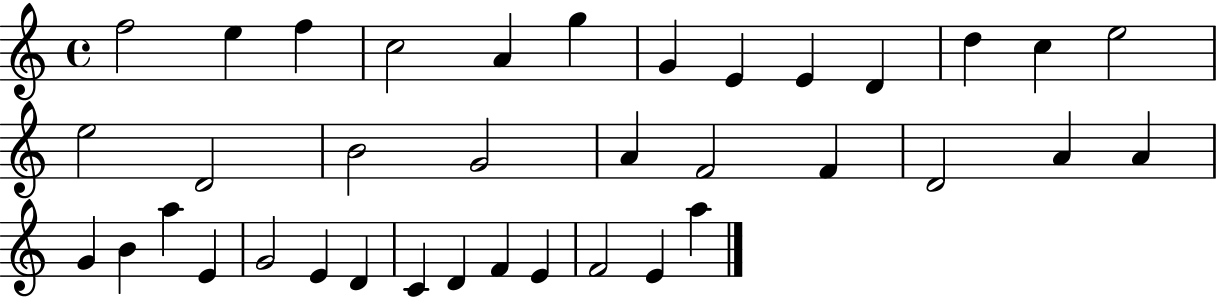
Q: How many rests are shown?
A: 0